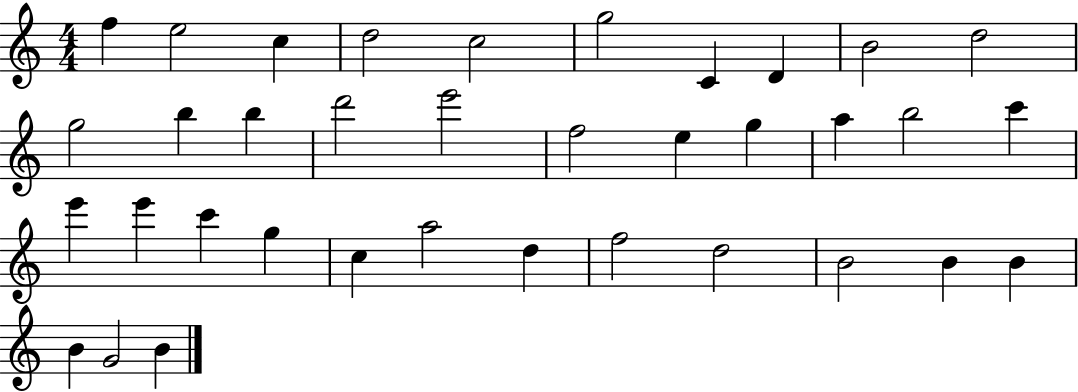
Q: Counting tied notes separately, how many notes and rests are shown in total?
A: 36